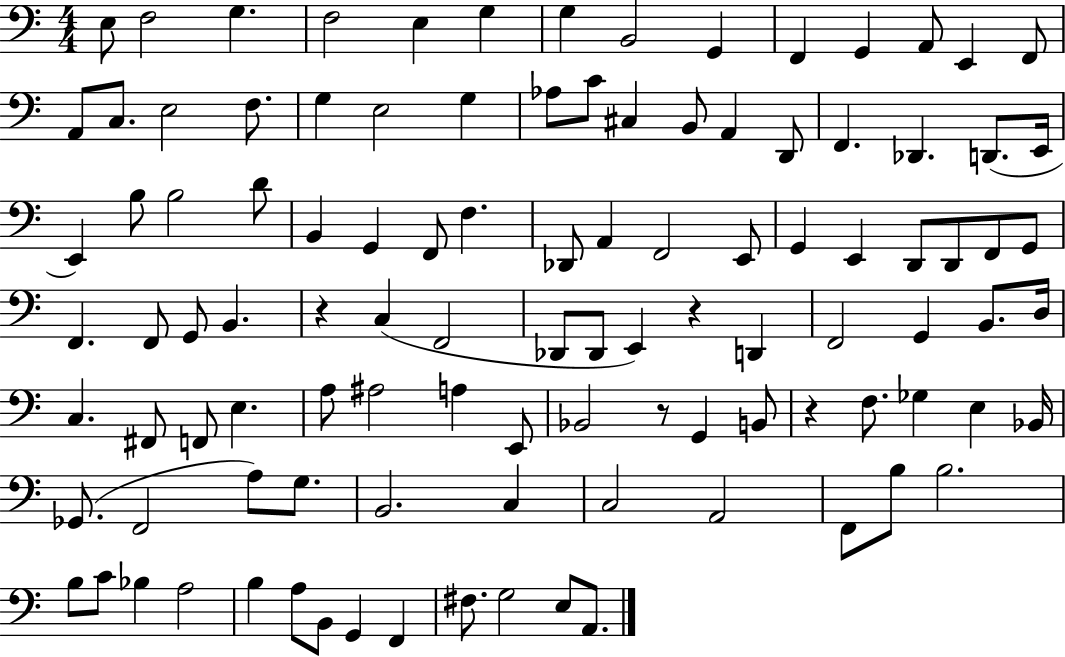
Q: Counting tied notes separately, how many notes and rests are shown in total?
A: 106